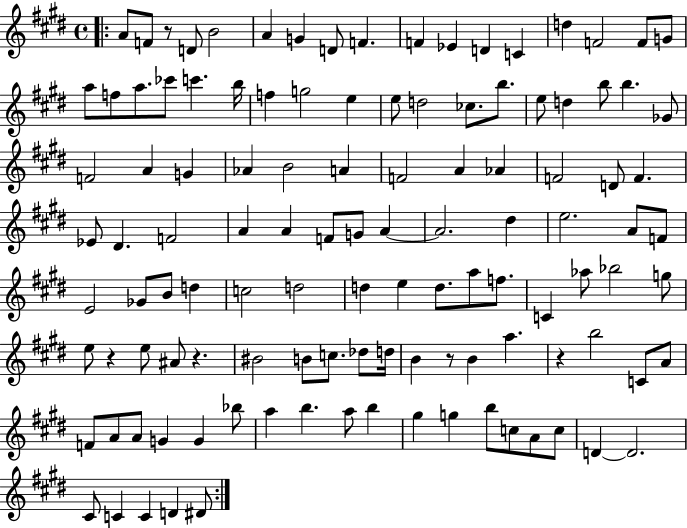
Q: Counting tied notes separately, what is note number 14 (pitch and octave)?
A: F4